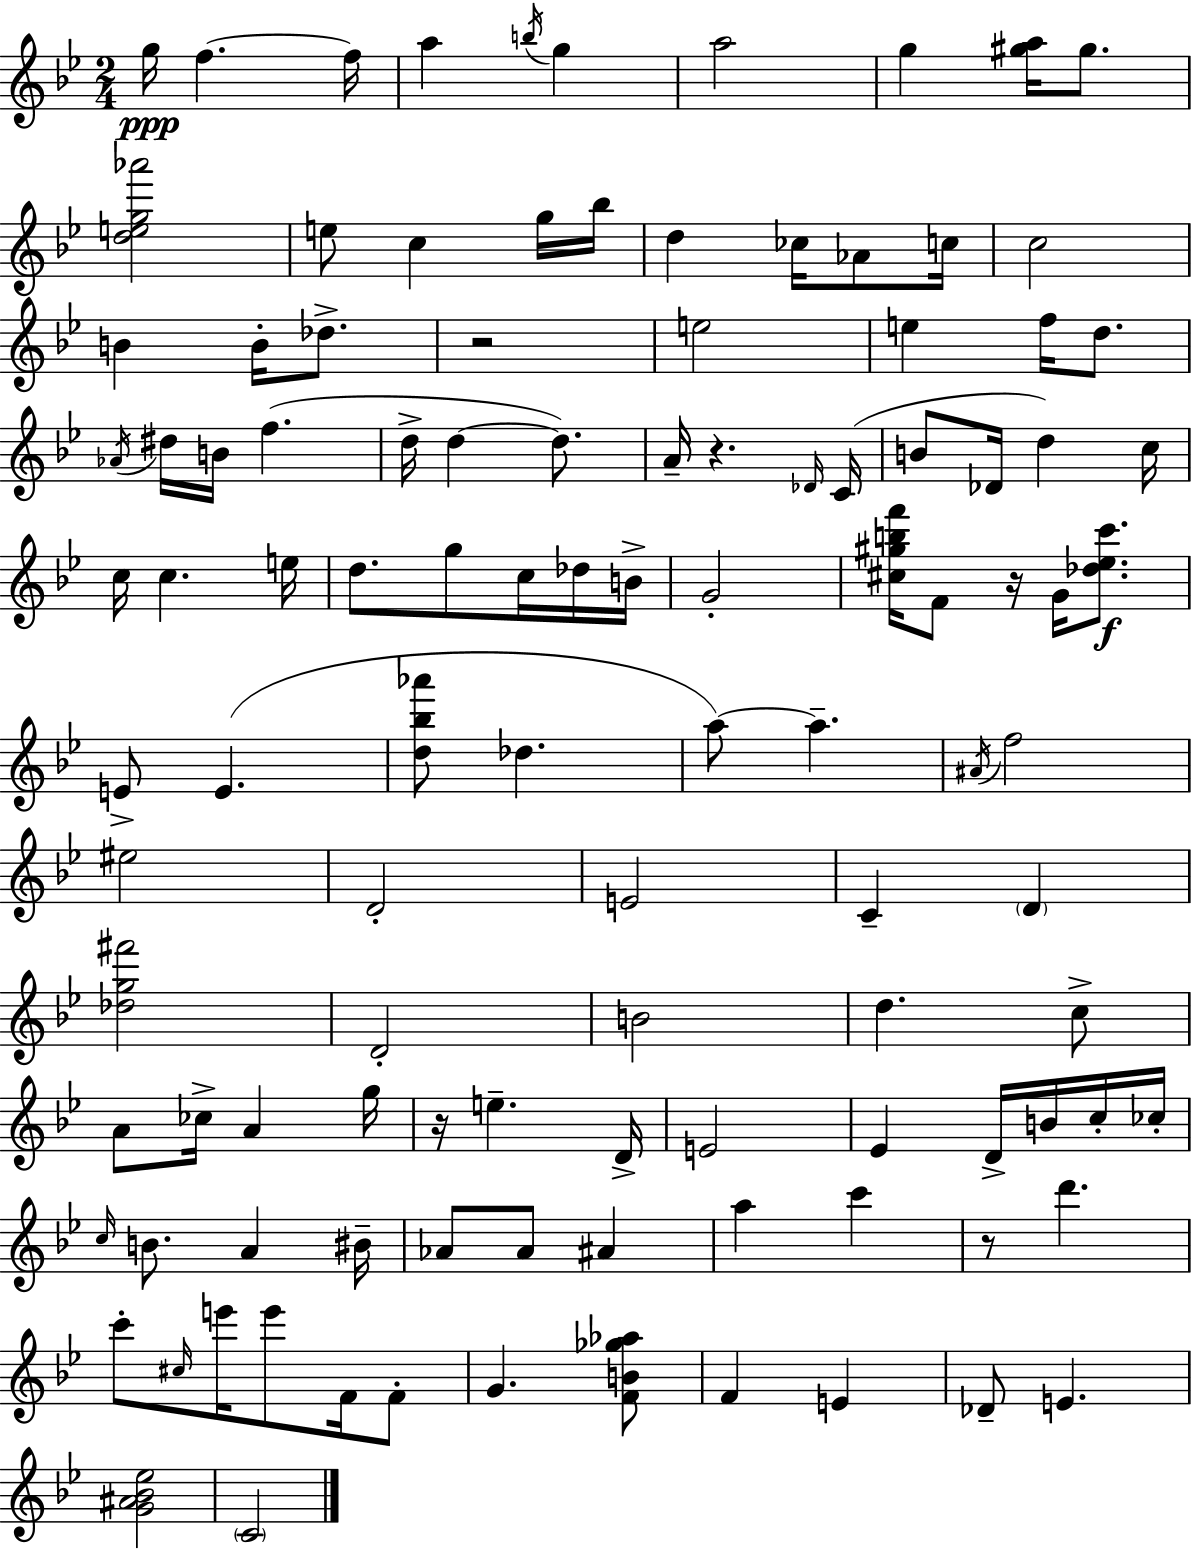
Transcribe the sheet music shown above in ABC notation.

X:1
T:
M:2/4
L:1/8
K:Gm
!ppp!g/2 f3- f/2 | a2 {/=b/2} g2 | a4 | g2 [^ga]/2 ^g3/2 |
[d=eg_a']4 | =e c2 g/2 b/2 | d2 _c/2 _A =c/2 | c4 |
=B2 .=B/2 !accent!_d3/2 | z4 | =e4 | =e2 f/2 d3/2 |
{/_A/2} ^d/2 =B/2 (f3 | !accent!d/2 d2- d3/2) | !tenuto!A/2 z3 {_D/2} (C/2 | =B _D/2 =d2) c/2 |
c/2 c3 =e/2 | d3/2 g c/2 _d/2 !accent!=B/2 | .G4 | [^c^g=bf']/2 F z/2 =G/2 !f![_de=c']3/2 |
!accent!=E (=E3 | [db_a'] _d3 | a-) !tenuto!a3 | {/^A/2} f4 |
^e4 | .D4 | =E4 | !tenuto!C2 D2 |
[_dg^f']4 | .D4 | =B4 | d3 !accent!c |
A !accent!_c/2 A2 g/2 | z/2 !tenuto!=e3 !accent!D/2 | =E4 | E2 !accent!D/2 =B/2 .c/2 ._c/2 |
{c/2} =B3/2 A2 !tenuto!^B/2 | _A _A ^A2 | a2 c'2 | z d'3 |
.c' {^c/2} =e'/2 =e' F/2 .F | G3 [F=B_g_a] | F2 =E2 | !tenuto!_D =E3 |
[G^ABe]4 | C4 |]